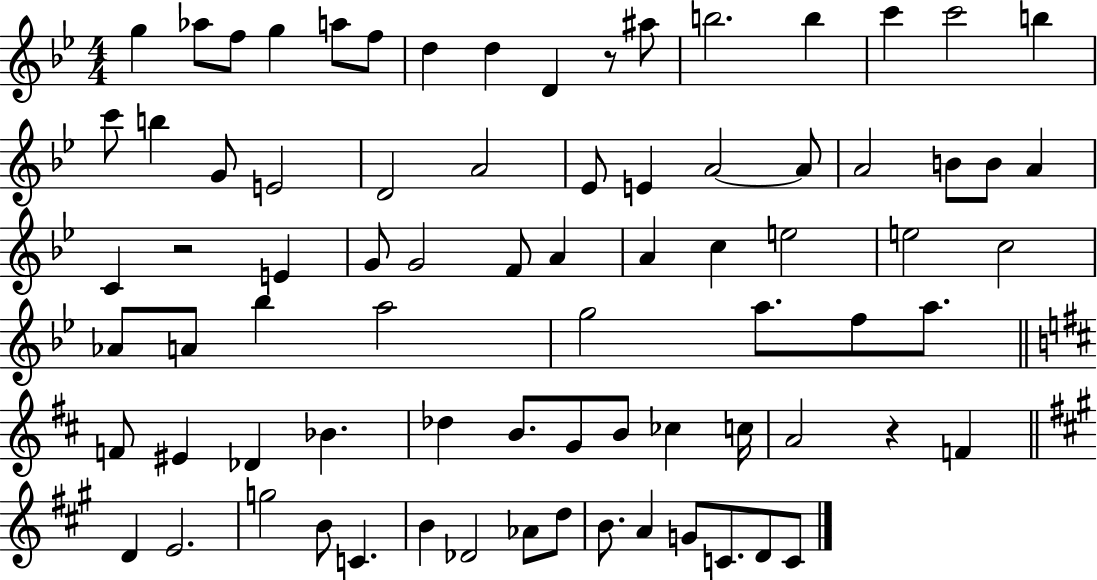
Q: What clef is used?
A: treble